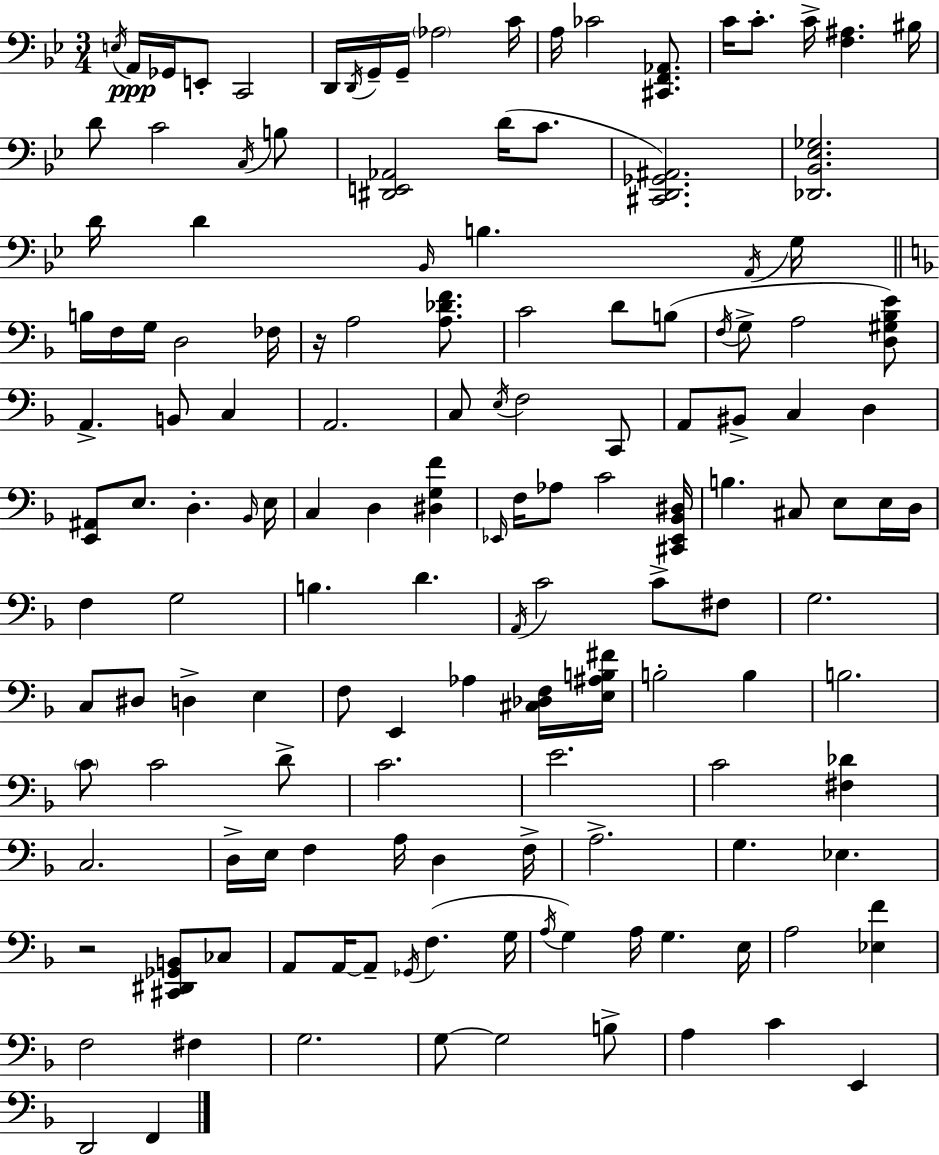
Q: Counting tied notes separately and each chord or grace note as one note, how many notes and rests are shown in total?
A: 144